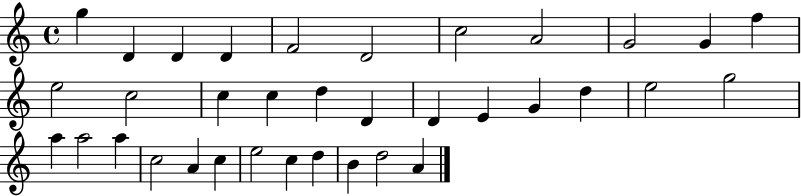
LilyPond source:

{
  \clef treble
  \time 4/4
  \defaultTimeSignature
  \key c \major
  g''4 d'4 d'4 d'4 | f'2 d'2 | c''2 a'2 | g'2 g'4 f''4 | \break e''2 c''2 | c''4 c''4 d''4 d'4 | d'4 e'4 g'4 d''4 | e''2 g''2 | \break a''4 a''2 a''4 | c''2 a'4 c''4 | e''2 c''4 d''4 | b'4 d''2 a'4 | \break \bar "|."
}